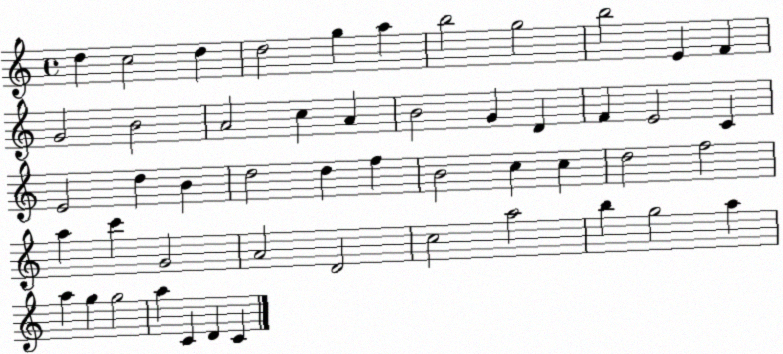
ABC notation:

X:1
T:
M:C
L:1/8
K:C
d2 c4 d2 | d4 g2 a2 | b4 g4 | b4 E2 F2 |
G4 B4 | A4 c2 A2 | B4 G2 D2 | F2 E4 C2 |
E4 d2 B2 | d4 d2 f2 | B4 c2 c2 | d4 f4 |
a2 c'2 G4 | A4 D4 | c4 a4 | b2 g4 a2 |
a2 g2 g4 | a2 C2 D2 C2 |]